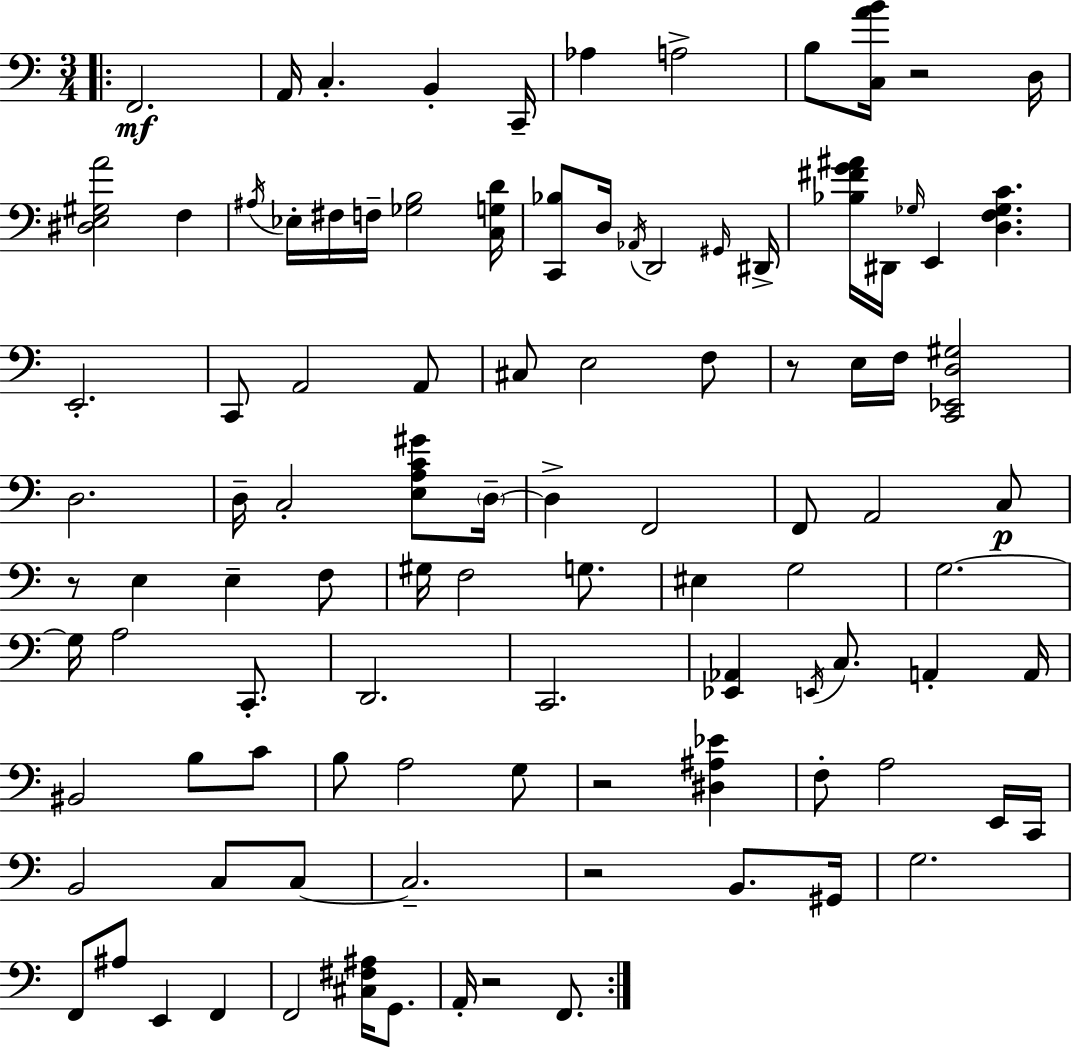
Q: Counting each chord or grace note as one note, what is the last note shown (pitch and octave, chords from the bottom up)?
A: F2